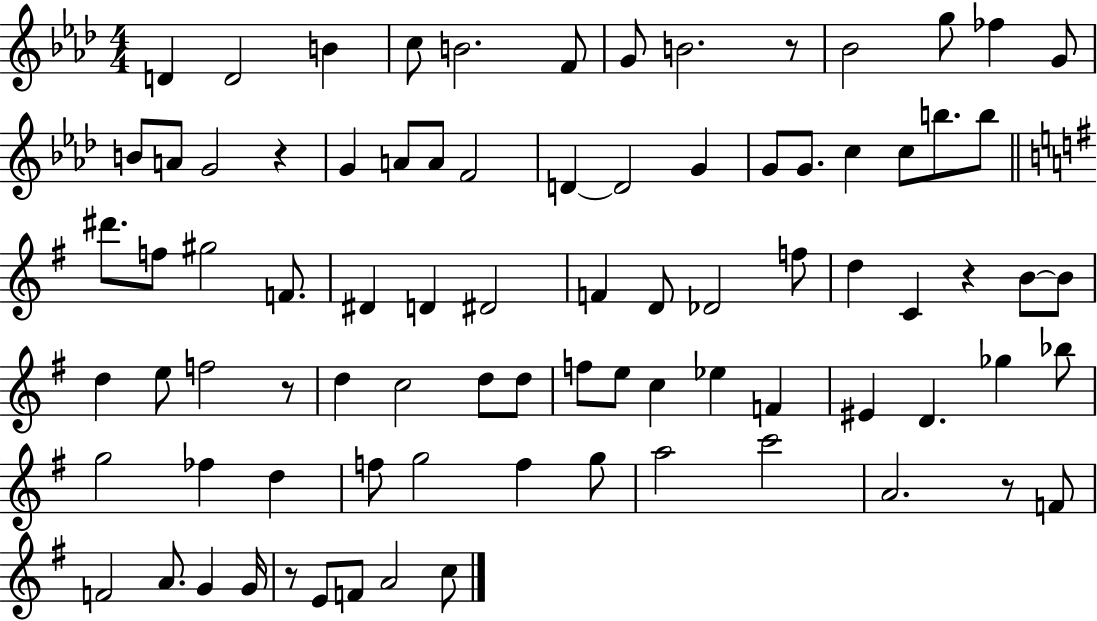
{
  \clef treble
  \numericTimeSignature
  \time 4/4
  \key aes \major
  d'4 d'2 b'4 | c''8 b'2. f'8 | g'8 b'2. r8 | bes'2 g''8 fes''4 g'8 | \break b'8 a'8 g'2 r4 | g'4 a'8 a'8 f'2 | d'4~ d'2 g'4 | g'8 g'8. c''4 c''8 b''8. b''8 | \break \bar "||" \break \key e \minor dis'''8. f''8 gis''2 f'8. | dis'4 d'4 dis'2 | f'4 d'8 des'2 f''8 | d''4 c'4 r4 b'8~ b'8 | \break d''4 e''8 f''2 r8 | d''4 c''2 d''8 d''8 | f''8 e''8 c''4 ees''4 f'4 | eis'4 d'4. ges''4 bes''8 | \break g''2 fes''4 d''4 | f''8 g''2 f''4 g''8 | a''2 c'''2 | a'2. r8 f'8 | \break f'2 a'8. g'4 g'16 | r8 e'8 f'8 a'2 c''8 | \bar "|."
}